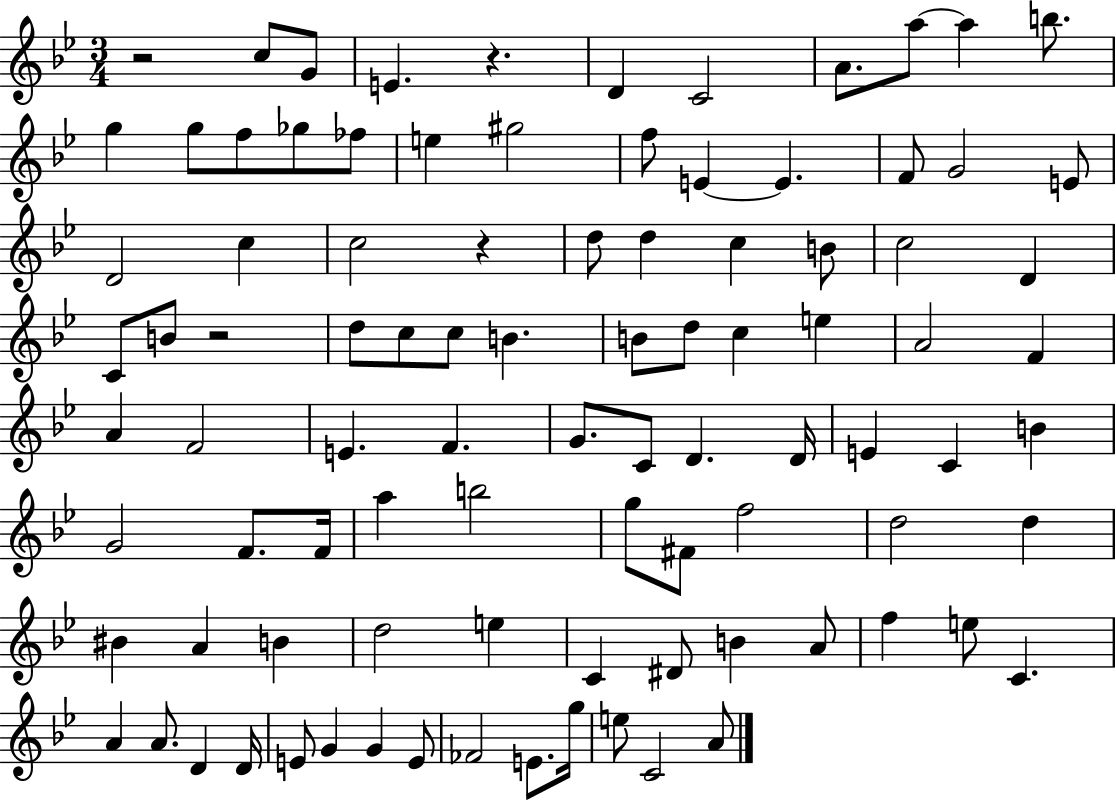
R/h C5/e G4/e E4/q. R/q. D4/q C4/h A4/e. A5/e A5/q B5/e. G5/q G5/e F5/e Gb5/e Fb5/e E5/q G#5/h F5/e E4/q E4/q. F4/e G4/h E4/e D4/h C5/q C5/h R/q D5/e D5/q C5/q B4/e C5/h D4/q C4/e B4/e R/h D5/e C5/e C5/e B4/q. B4/e D5/e C5/q E5/q A4/h F4/q A4/q F4/h E4/q. F4/q. G4/e. C4/e D4/q. D4/s E4/q C4/q B4/q G4/h F4/e. F4/s A5/q B5/h G5/e F#4/e F5/h D5/h D5/q B#4/q A4/q B4/q D5/h E5/q C4/q D#4/e B4/q A4/e F5/q E5/e C4/q. A4/q A4/e. D4/q D4/s E4/e G4/q G4/q E4/e Fb4/h E4/e. G5/s E5/e C4/h A4/e